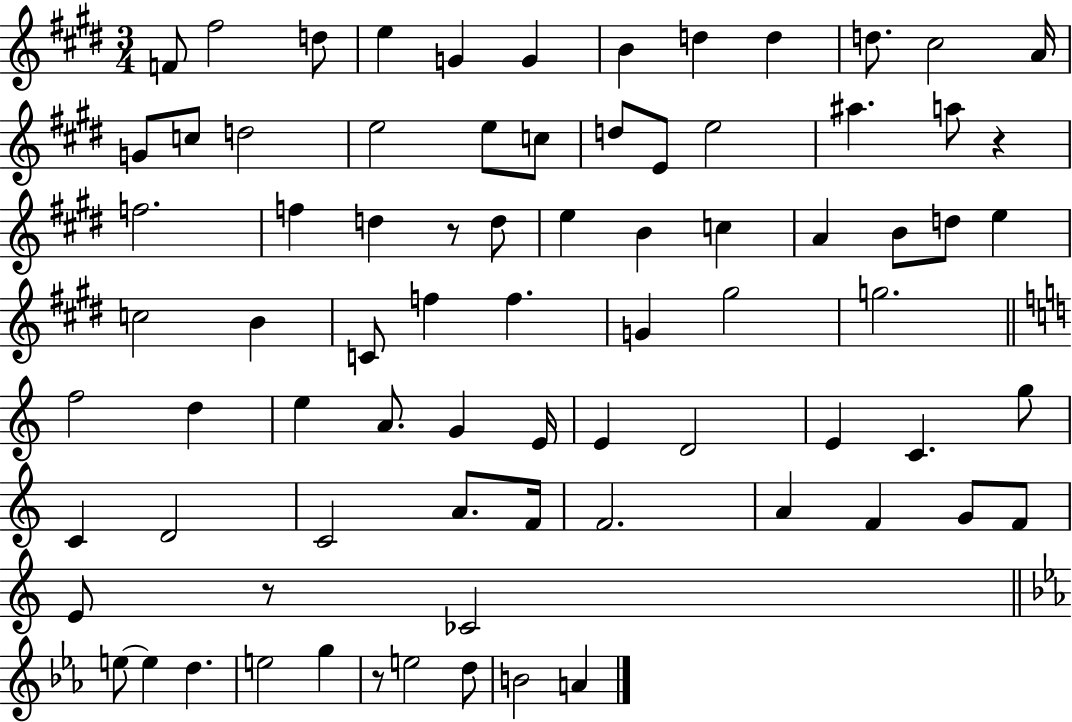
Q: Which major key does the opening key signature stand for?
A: E major